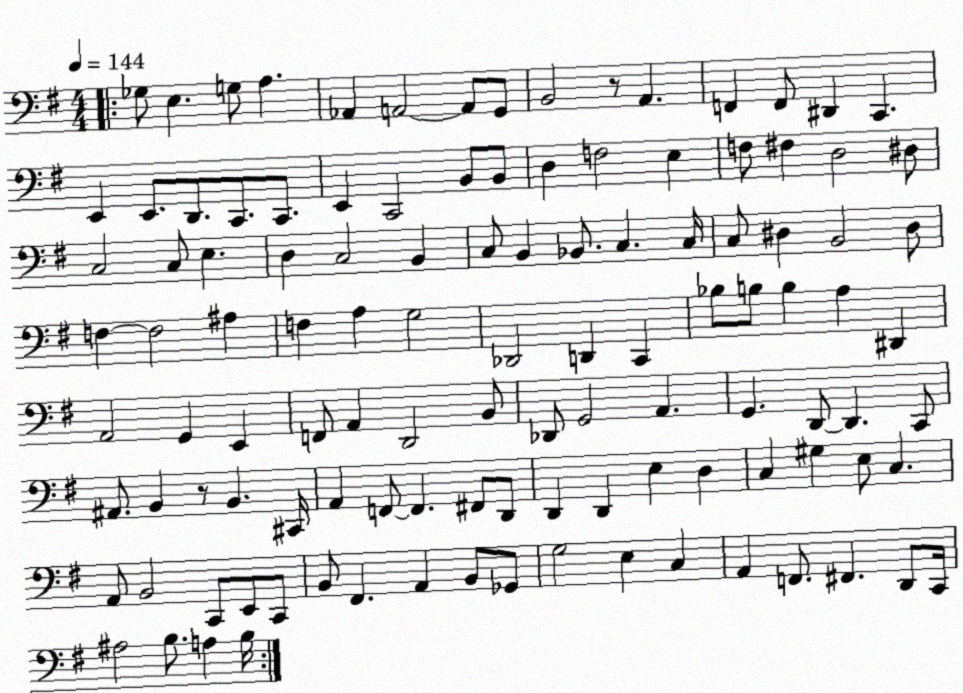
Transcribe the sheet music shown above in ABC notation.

X:1
T:
M:4/4
L:1/8
Q:1/4=144
K:G clef=bass
|: _G, E,3 =G, A,3 | _A,,2 =A,,4- =A,, G,, | B,,4 z A,,3 | =F,,2 =F,, ^D,,2 C,,3 |
E,,2 E,,3/2 D,,3/2 C,,3/2 C,,3/2 | E,,2 C,,4 B,, B,, | D,2 =F,4 E,2 | =F, ^F,2 D,4 ^D, |
C,4 C, E,3 | D,2 C,4 B,,2 | C, B,,2 _B,,3/2 C,3 C,/2 | C, ^D,2 B,,4 ^D, |
=F,2- =F,4 ^A,2 | =F,2 A,2 G,4 | _D,,4 =D,,2 C,,2 | _B, =B, =B,2 A,2 ^D,,2 |
A,,4 G,,2 E,,2 | =F,, A,,2 D,,4 B,, | _D,, G,,4 A,,3 | G,,3 D,,- D,,3 C,, |
^A,,3/2 B,,2 z B,,3 ^C,,/2 | A,,2 =F,,- =F,,3 ^F,, D,, | D,,2 D,,2 E,2 D,2 | C,2 ^G,2 E, C,3 |
A,, B,,4 C,, E,, C,, | B,, F,,3 A,,2 B,, _G,, | G,4 E,2 C,2 | A,,2 =F,,3/2 ^F,,3 D,, C,,/2 |
^A,4 B,3/2 =A,2 B,/2 :|